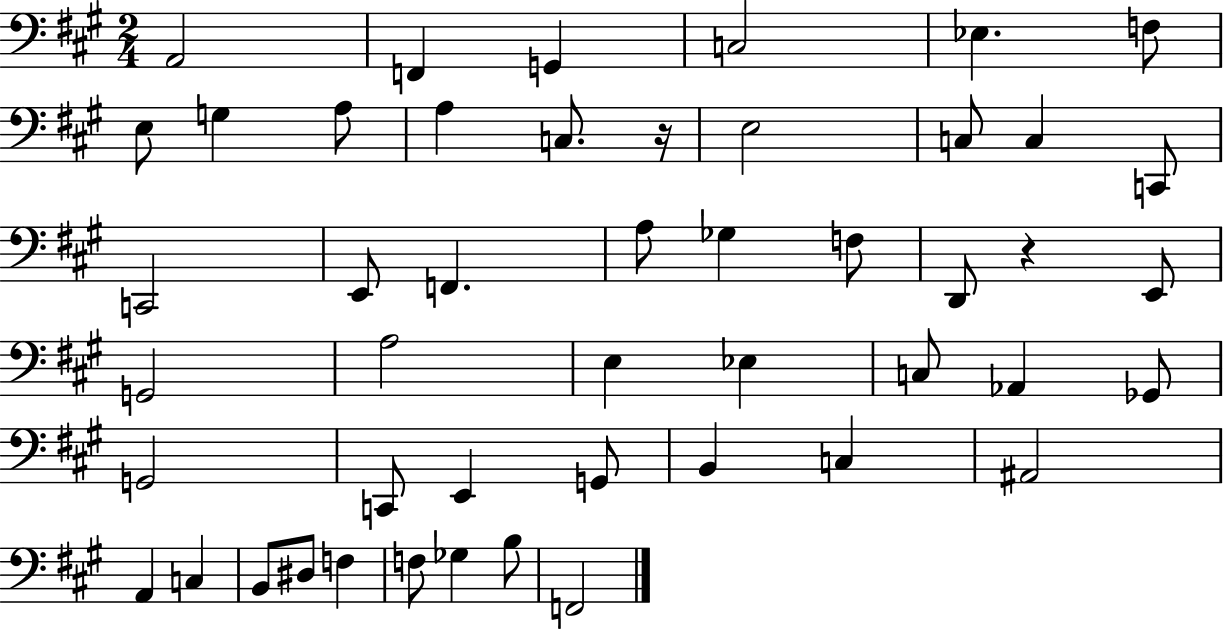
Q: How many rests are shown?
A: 2